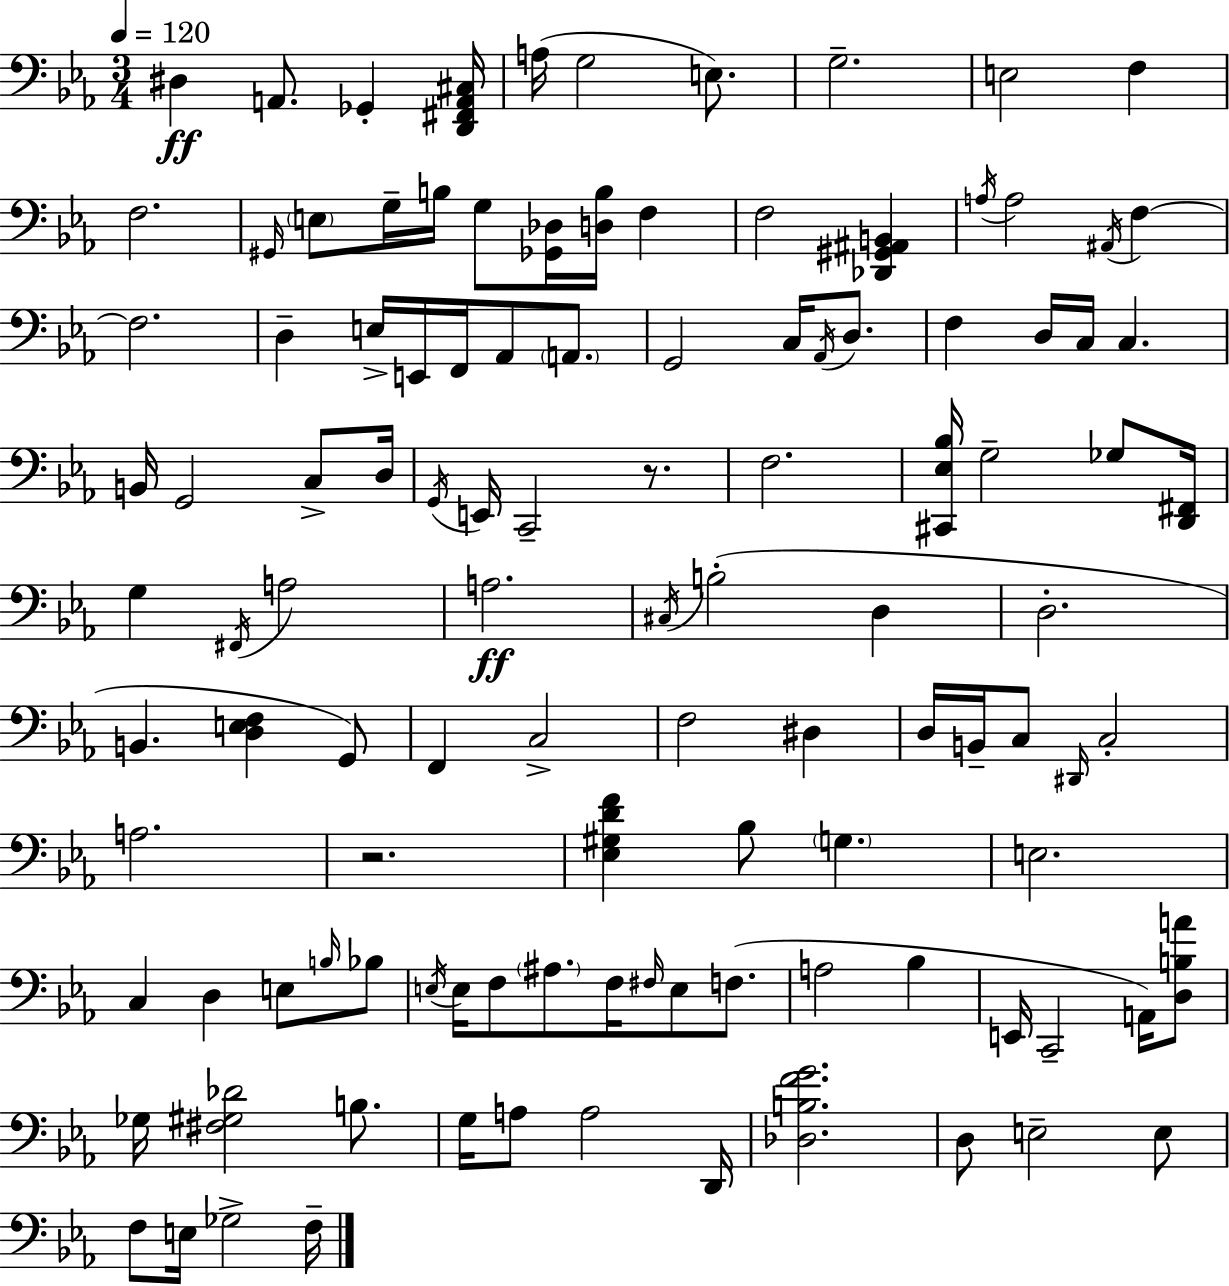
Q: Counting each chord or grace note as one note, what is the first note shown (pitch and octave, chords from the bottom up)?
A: D#3